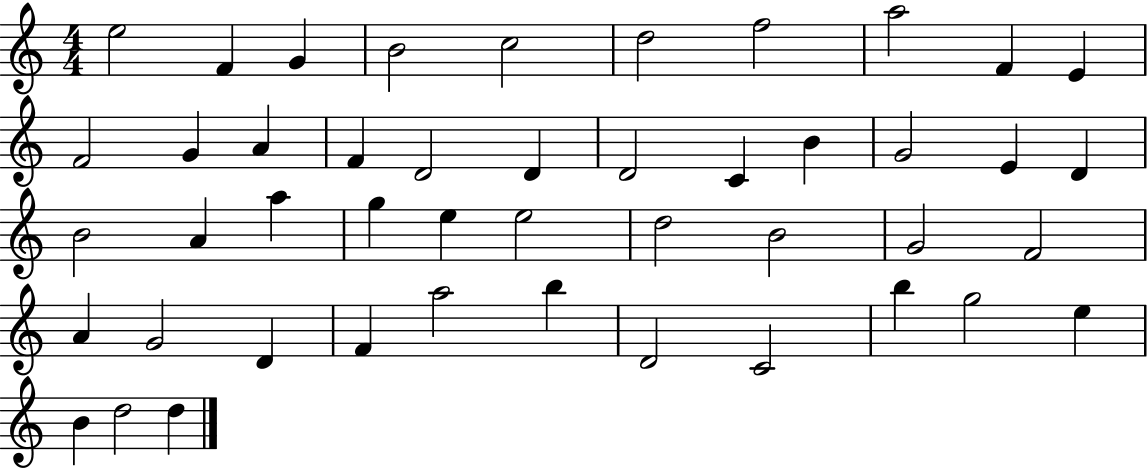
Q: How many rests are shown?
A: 0